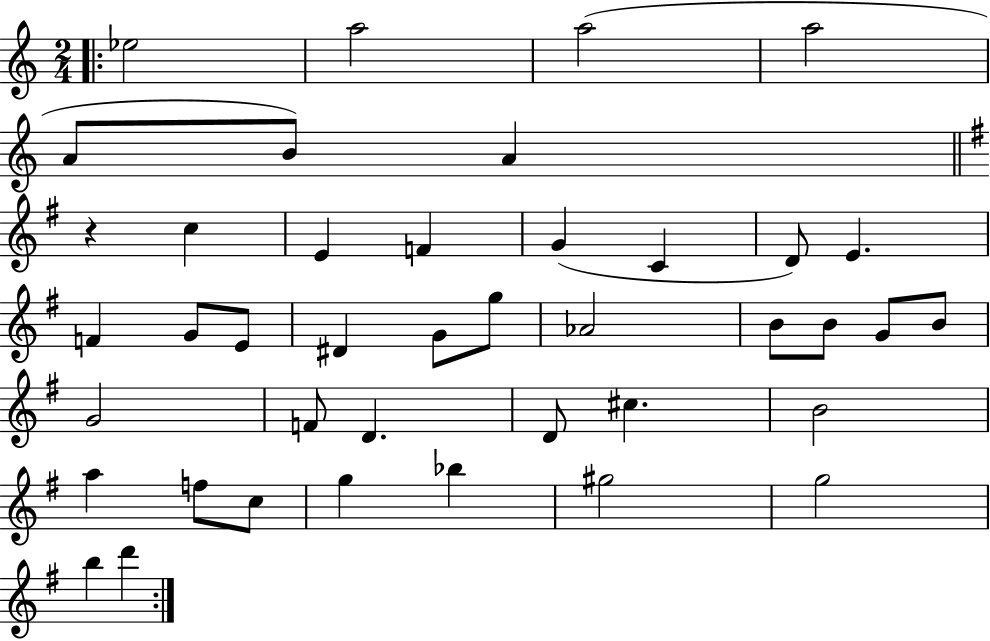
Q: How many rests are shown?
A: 1